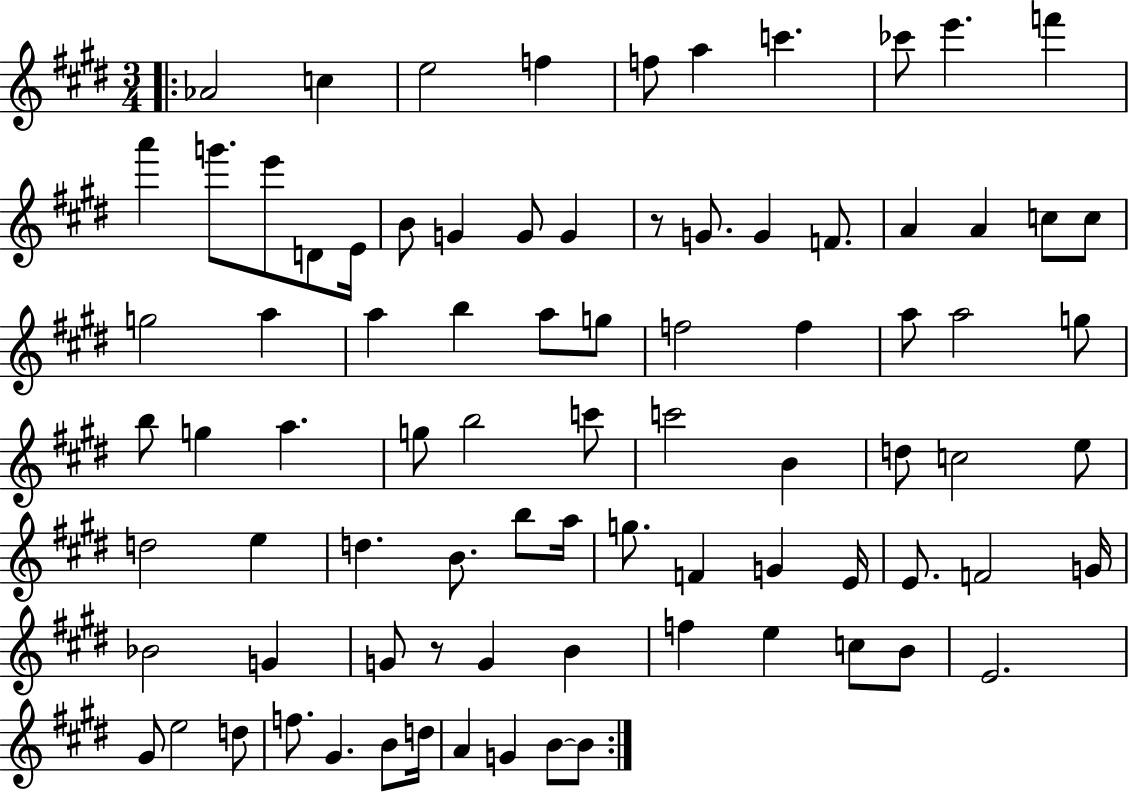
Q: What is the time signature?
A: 3/4